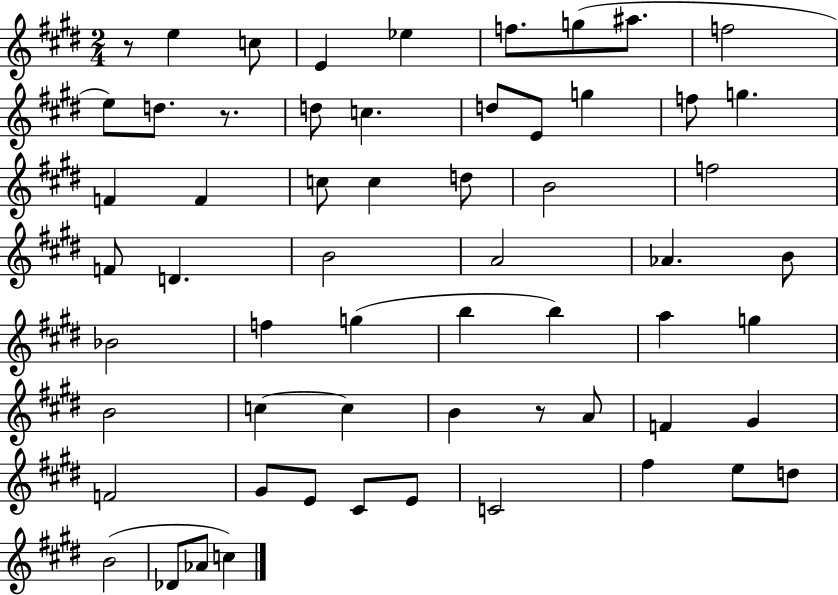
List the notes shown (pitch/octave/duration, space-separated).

R/e E5/q C5/e E4/q Eb5/q F5/e. G5/e A#5/e. F5/h E5/e D5/e. R/e. D5/e C5/q. D5/e E4/e G5/q F5/e G5/q. F4/q F4/q C5/e C5/q D5/e B4/h F5/h F4/e D4/q. B4/h A4/h Ab4/q. B4/e Bb4/h F5/q G5/q B5/q B5/q A5/q G5/q B4/h C5/q C5/q B4/q R/e A4/e F4/q G#4/q F4/h G#4/e E4/e C#4/e E4/e C4/h F#5/q E5/e D5/e B4/h Db4/e Ab4/e C5/q